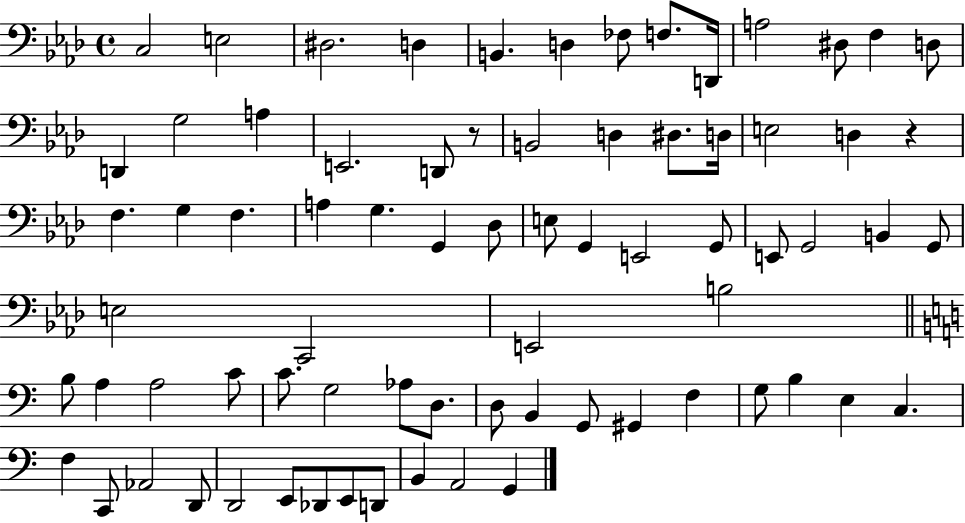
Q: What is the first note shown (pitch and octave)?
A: C3